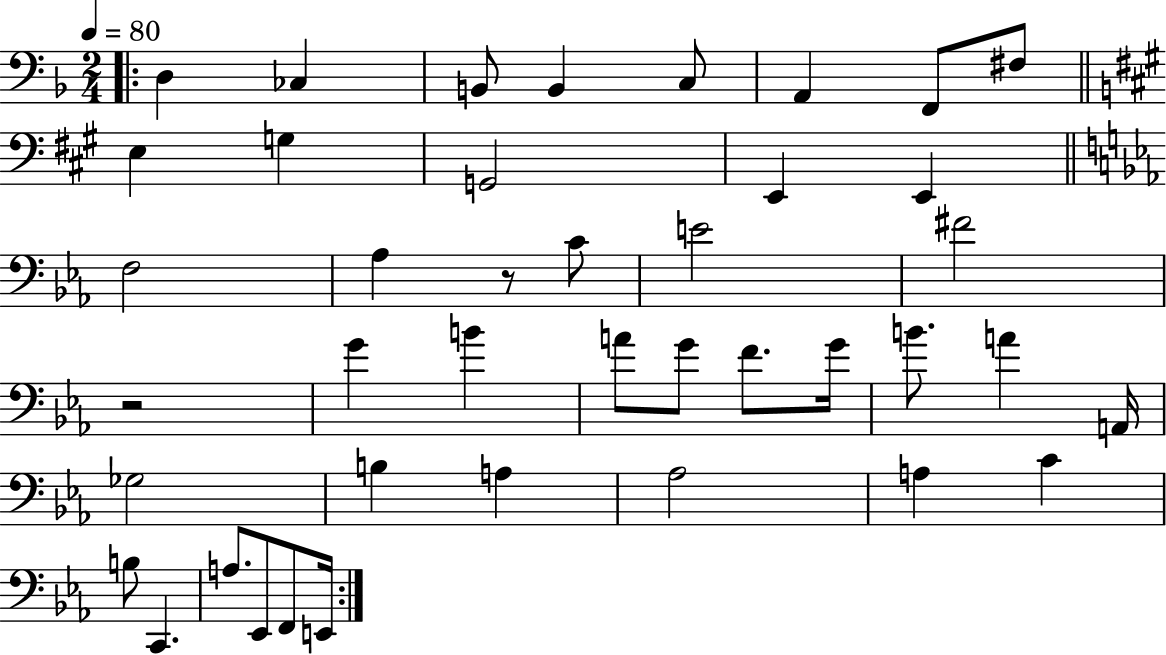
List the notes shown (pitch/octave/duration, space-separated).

D3/q Cb3/q B2/e B2/q C3/e A2/q F2/e F#3/e E3/q G3/q G2/h E2/q E2/q F3/h Ab3/q R/e C4/e E4/h F#4/h R/h G4/q B4/q A4/e G4/e F4/e. G4/s B4/e. A4/q A2/s Gb3/h B3/q A3/q Ab3/h A3/q C4/q B3/e C2/q. A3/e. Eb2/e F2/e E2/s